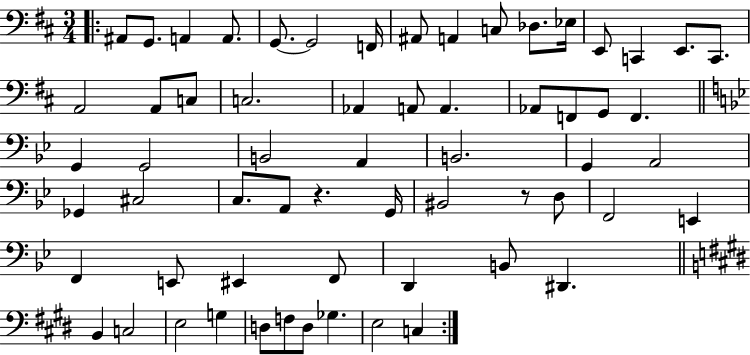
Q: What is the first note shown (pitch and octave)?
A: A#2